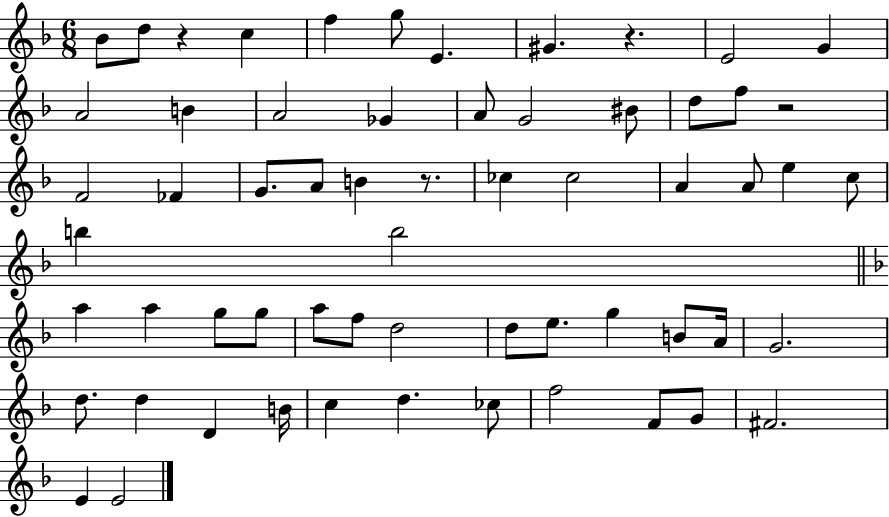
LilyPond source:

{
  \clef treble
  \numericTimeSignature
  \time 6/8
  \key f \major
  bes'8 d''8 r4 c''4 | f''4 g''8 e'4. | gis'4. r4. | e'2 g'4 | \break a'2 b'4 | a'2 ges'4 | a'8 g'2 bis'8 | d''8 f''8 r2 | \break f'2 fes'4 | g'8. a'8 b'4 r8. | ces''4 ces''2 | a'4 a'8 e''4 c''8 | \break b''4 b''2 | \bar "||" \break \key f \major a''4 a''4 g''8 g''8 | a''8 f''8 d''2 | d''8 e''8. g''4 b'8 a'16 | g'2. | \break d''8. d''4 d'4 b'16 | c''4 d''4. ces''8 | f''2 f'8 g'8 | fis'2. | \break e'4 e'2 | \bar "|."
}